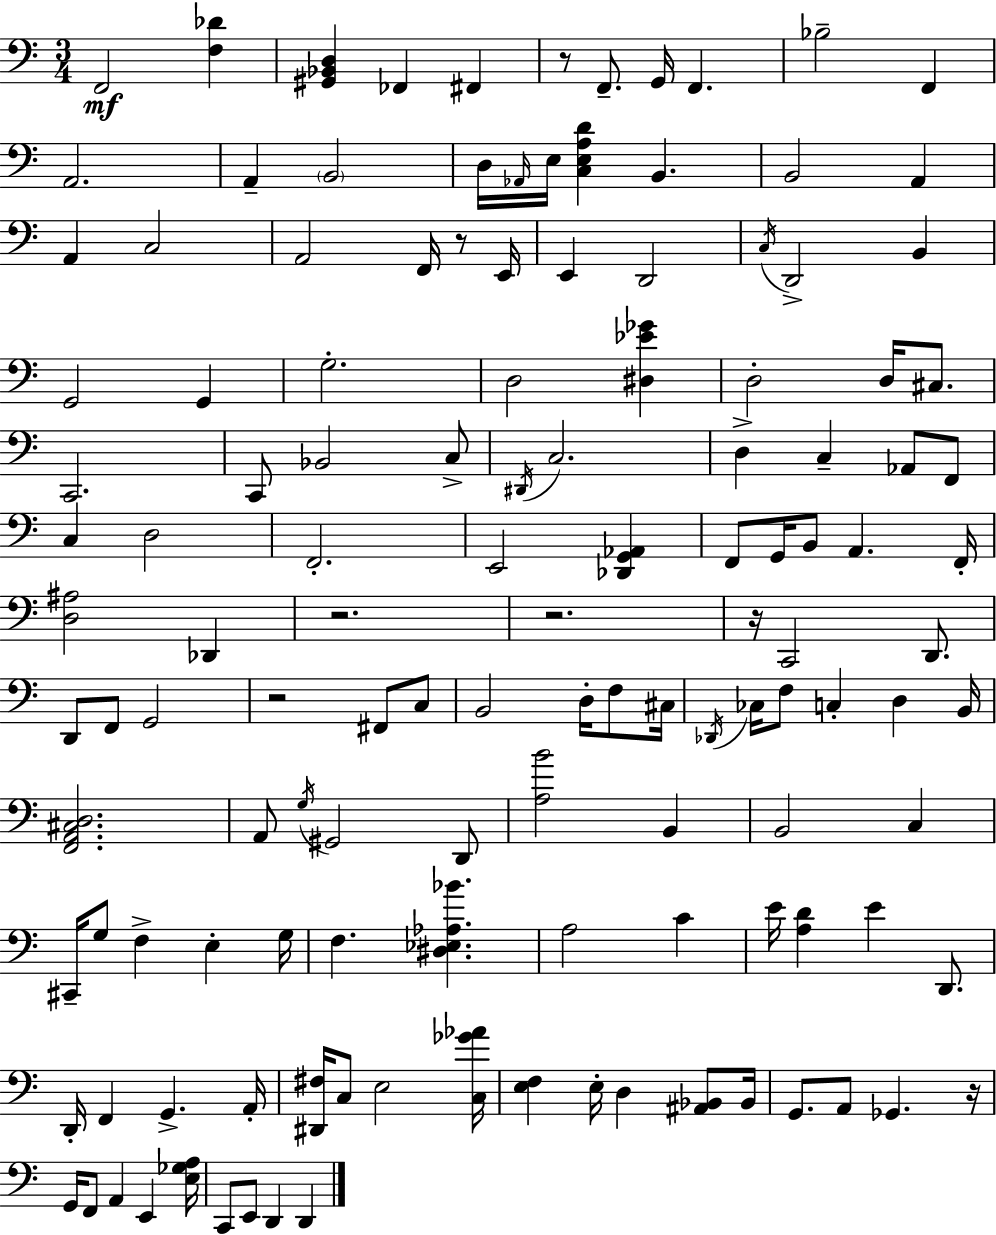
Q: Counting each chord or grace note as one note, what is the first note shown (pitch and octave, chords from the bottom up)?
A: F2